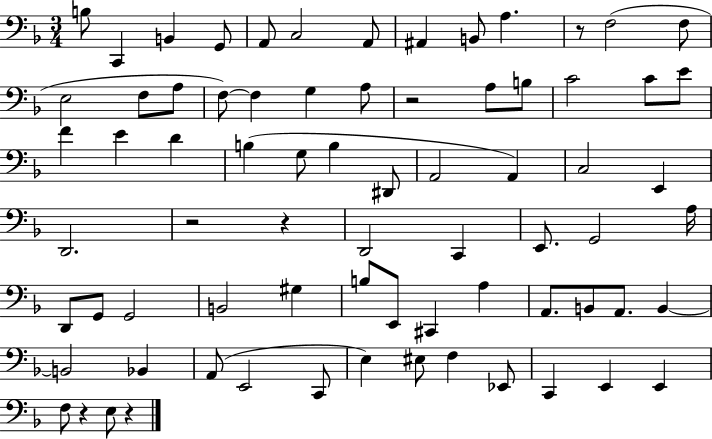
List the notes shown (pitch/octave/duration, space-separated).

B3/e C2/q B2/q G2/e A2/e C3/h A2/e A#2/q B2/e A3/q. R/e F3/h F3/e E3/h F3/e A3/e F3/e F3/q G3/q A3/e R/h A3/e B3/e C4/h C4/e E4/e F4/q E4/q D4/q B3/q G3/e B3/q D#2/e A2/h A2/q C3/h E2/q D2/h. R/h R/q D2/h C2/q E2/e. G2/h A3/s D2/e G2/e G2/h B2/h G#3/q B3/e E2/e C#2/q A3/q A2/e. B2/e A2/e. B2/q B2/h Bb2/q A2/e E2/h C2/e E3/q E#3/e F3/q Eb2/e C2/q E2/q E2/q F3/e R/q E3/e R/q